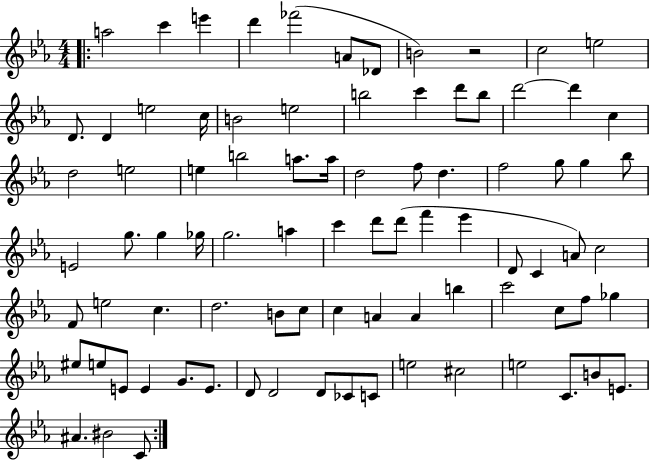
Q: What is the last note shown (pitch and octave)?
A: C4